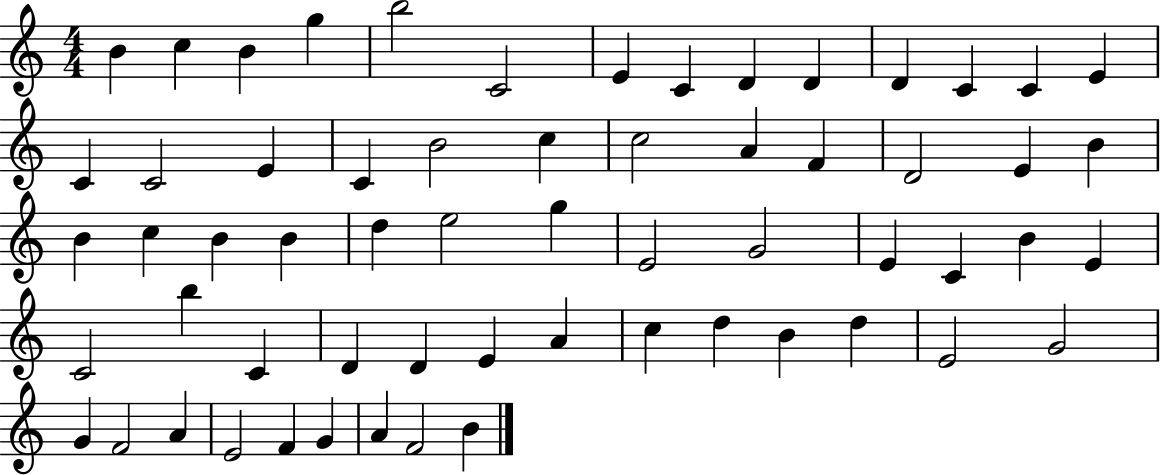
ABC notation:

X:1
T:
M:4/4
L:1/8
K:C
B2 c2 B2 g2 | b4 C4 | E2 C2 D2 D2 | D2 C2 C2 E2 |
C2 C4 E2 | C2 B4 c2 | c4 A2 F2 | D4 E2 B2 |
B2 c2 B2 B2 | d2 e4 g2 | E4 G4 | E2 C2 B2 E2 |
C4 b2 C2 | D2 D2 E2 A2 | c2 d2 B2 d2 | E4 G4 |
G2 F4 A2 | E4 F2 G2 | A2 F4 B2 |]